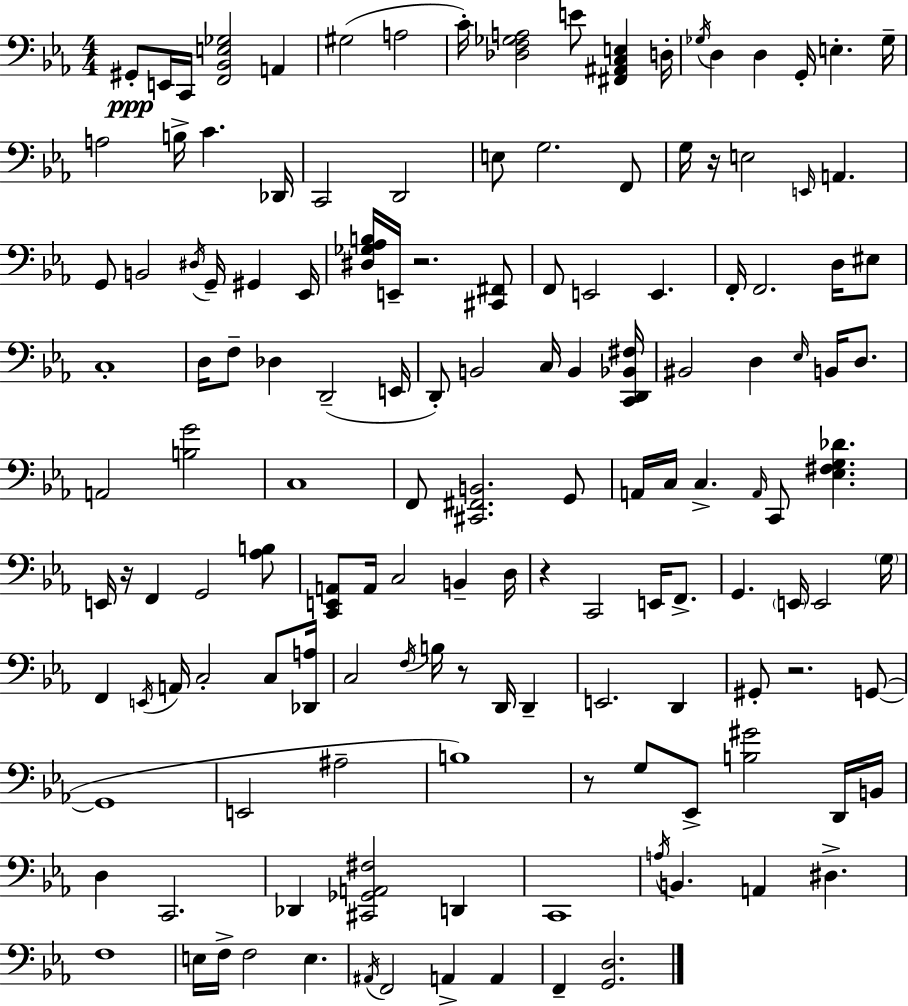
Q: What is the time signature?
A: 4/4